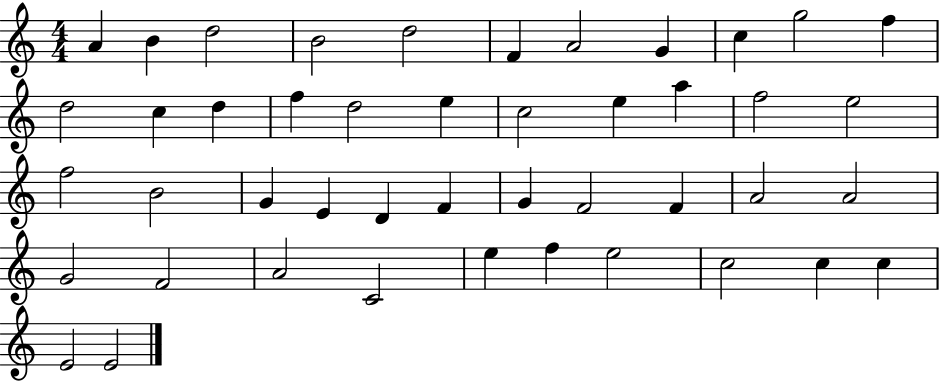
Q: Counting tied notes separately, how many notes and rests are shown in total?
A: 45